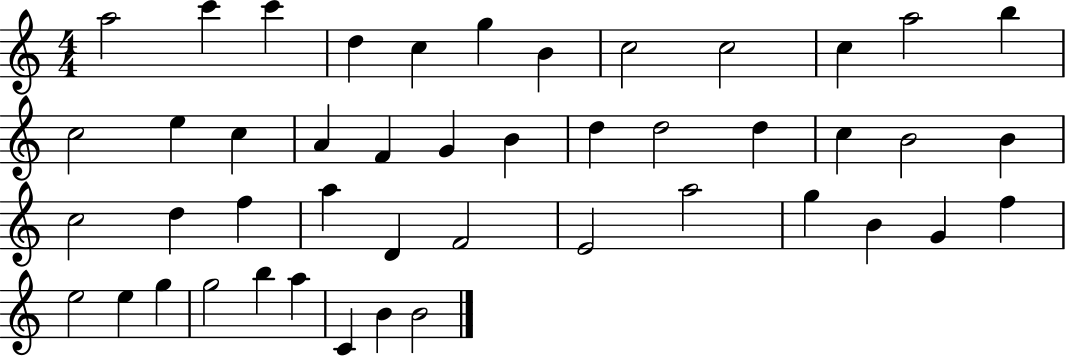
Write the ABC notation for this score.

X:1
T:
M:4/4
L:1/8
K:C
a4 c'2 c'2 | d2 c2 g2 B2 | c4 c4 | c2 a4 b2 |
c4 e2 c2 | A2 F2 G2 B2 | d2 d4 d2 | c2 B4 B2 |
c4 d2 f2 | a2 D2 F4 | E4 a4 | g2 B2 G2 f2 |
e4 e2 g2 | g4 b2 a2 | C2 B2 B4 |]